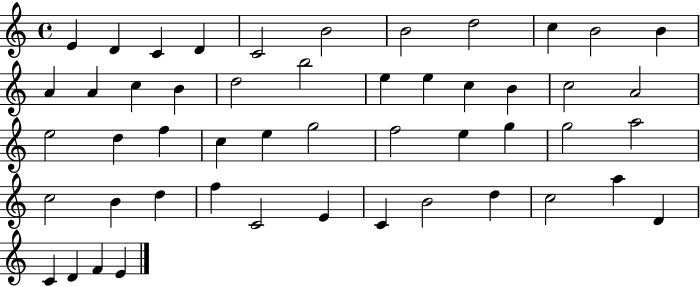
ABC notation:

X:1
T:
M:C
L:1/8
K:C
E2 D2 C2 D2 | C4 B4 | B4 d4 | c2 B4 B2 |
A2 A2 c2 B2 | d4 b4 | e2 e2 c2 B2 | c4 A4 |
e4 d2 f2 | c2 e2 g4 | f4 e2 g2 | g4 a4 |
c4 B2 d2 | f2 C4 E2 | C2 B4 d2 | c4 a2 D2 |
C2 D2 F2 E2 |]